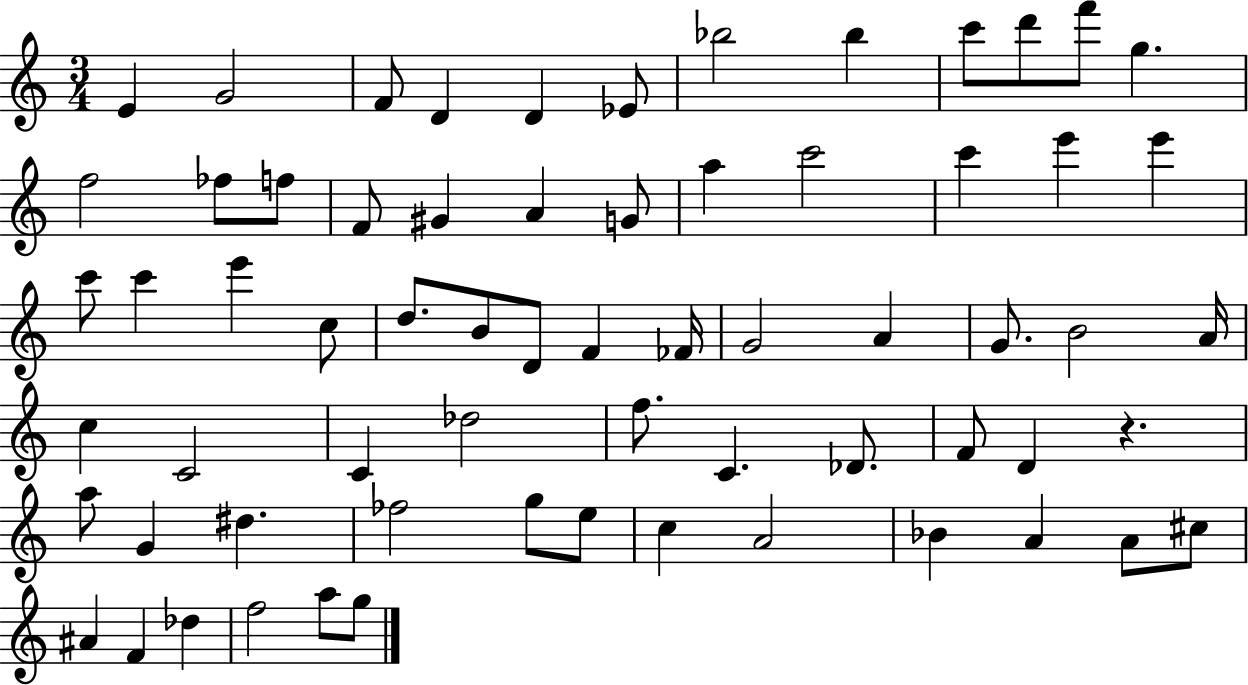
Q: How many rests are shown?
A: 1